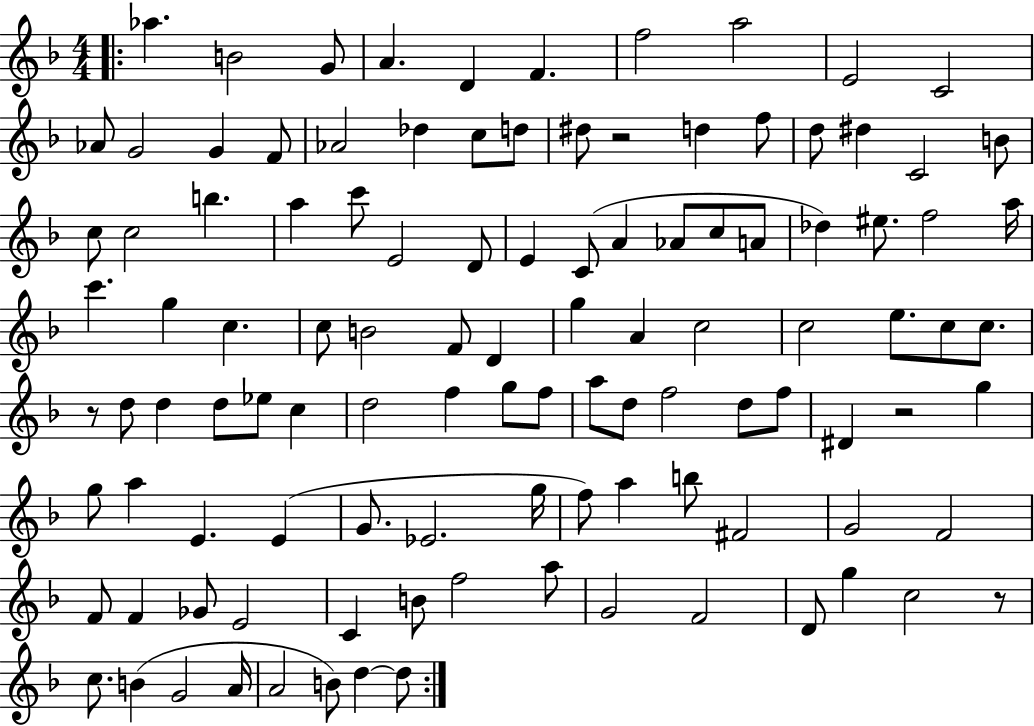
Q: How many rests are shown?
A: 4